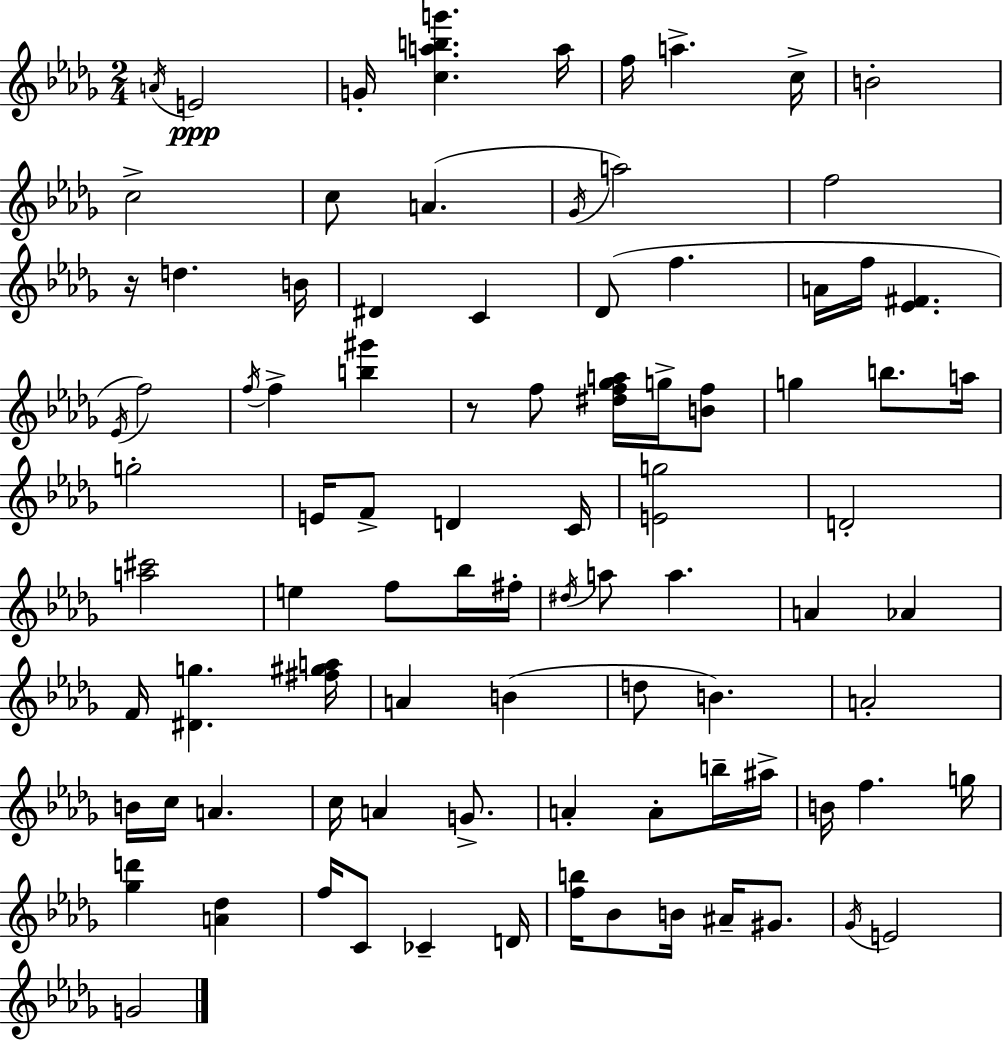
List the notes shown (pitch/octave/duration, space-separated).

{A4/s} E4/h G4/s [C5,A5,B5,G6]/q. A5/s F5/s A5/q. C5/s B4/h C5/h C5/e A4/q. {Gb4/s} A5/h F5/h R/s D5/q. B4/s D#4/q C4/q Db4/e F5/q. A4/s F5/s [Eb4,F#4]/q. {Eb4/s} F5/h {F5/s} F5/q [B5,G#6]/q R/e F5/e [D#5,F5,Gb5,A5]/s G5/s [B4,F5]/e G5/q B5/e. A5/s G5/h E4/s F4/e D4/q C4/s [E4,G5]/h D4/h [A5,C#6]/h E5/q F5/e Bb5/s F#5/s {D#5/s} A5/e A5/q. A4/q Ab4/q F4/s [D#4,G5]/q. [F#5,G#5,A5]/s A4/q B4/q D5/e B4/q. A4/h B4/s C5/s A4/q. C5/s A4/q G4/e. A4/q A4/e B5/s A#5/s B4/s F5/q. G5/s [Gb5,D6]/q [A4,Db5]/q F5/s C4/e Cb4/q D4/s [F5,B5]/s Bb4/e B4/s A#4/s G#4/e. {Gb4/s} E4/h G4/h